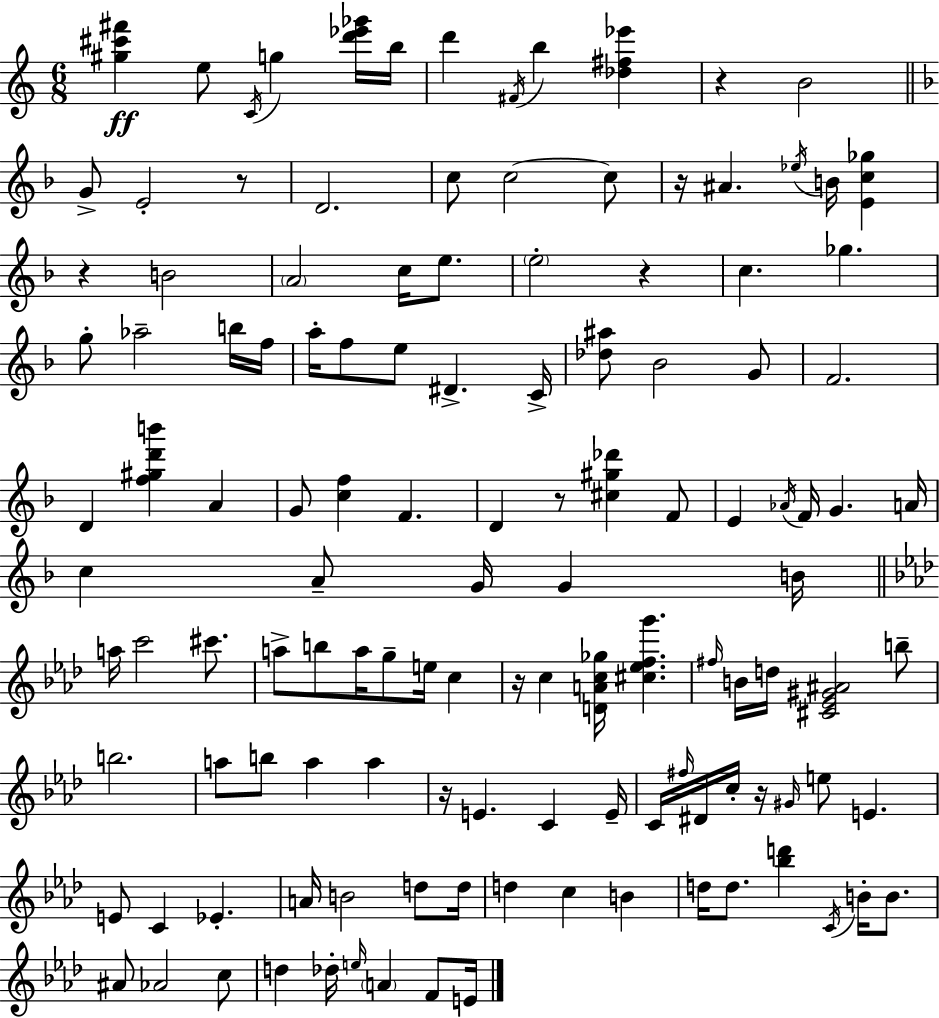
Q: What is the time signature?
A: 6/8